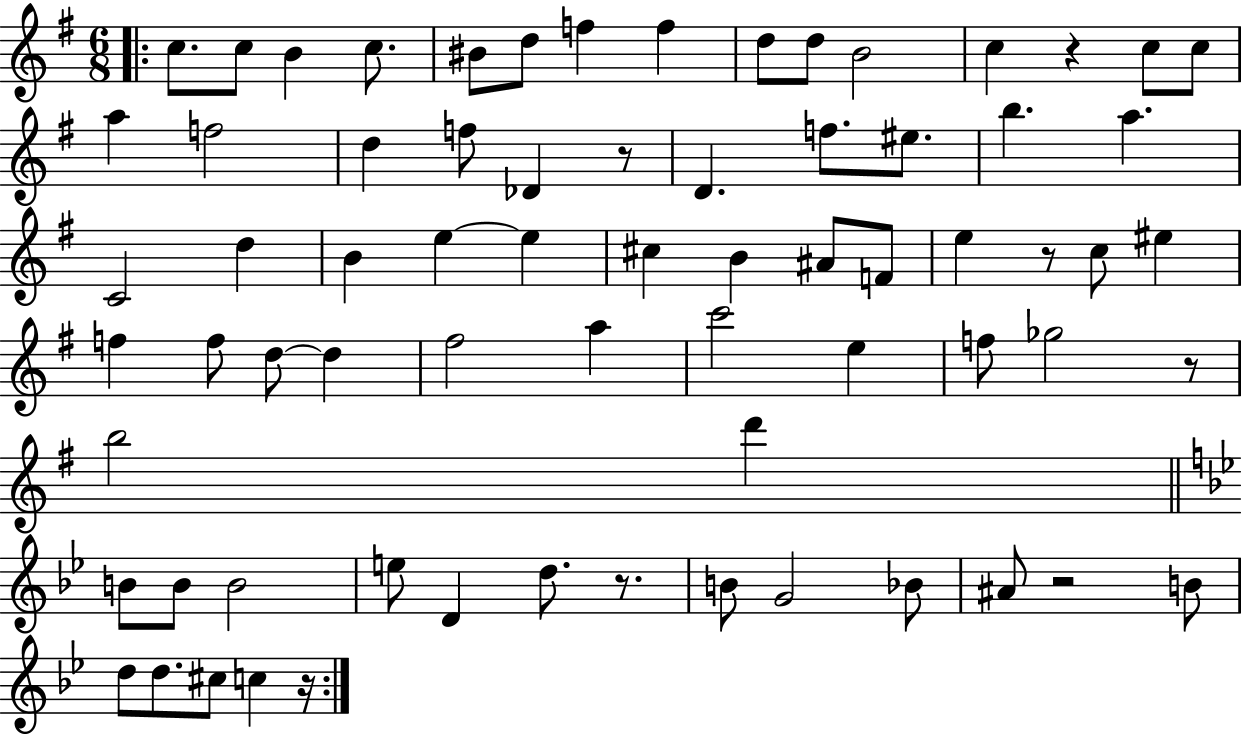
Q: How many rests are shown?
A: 7